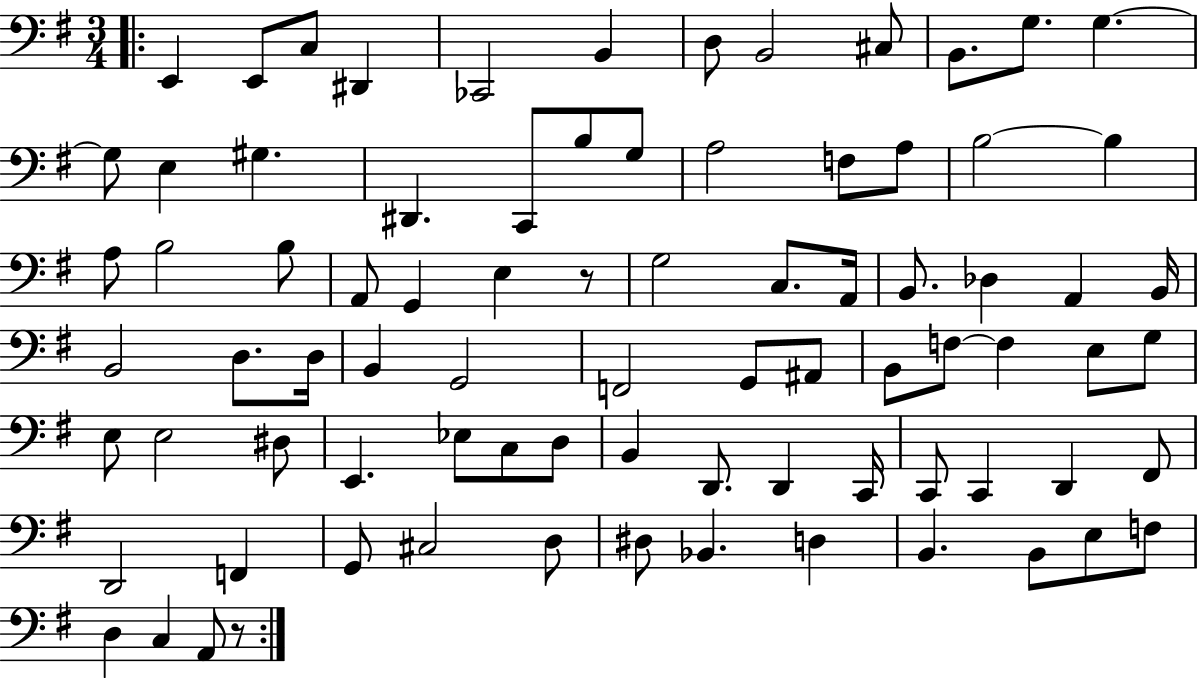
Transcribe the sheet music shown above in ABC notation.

X:1
T:
M:3/4
L:1/8
K:G clef=bass
|: E,,2 E,, C, ^D,,2 | _C,,4 B,,2 | D, B,,4 ^C, | B,,3/2 G,3/2 G,3- |
G, E,2 ^G,3 | ^D,,3 C,, B, G, | A,4 =F, A, | B,4- B,2 |
A, B,4 B, | A,, G,,2 E,2 z | G,4 C,3/2 A,,/2 | B,,3/2 _D,2 A,,2 B,,/2 |
B,,4 D,3/2 D,/2 | B,,2 G,,4 | =F,,4 G,, ^A,, | B,, =F,- =F,2 E, G, |
E, E,4 ^D, | E,,3 _E, C, D, | B,,2 D,,3/2 D,,2 C,,/2 | C,, C,,2 D,,2 F,, |
D,,4 =F,,2 | G,, ^C,4 D, | ^D, _B,,3 =D,2 | B,,3 B,, E, =F, |
D,2 C,2 A,, z :|